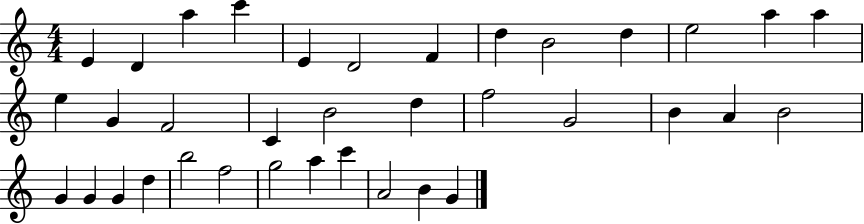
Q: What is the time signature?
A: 4/4